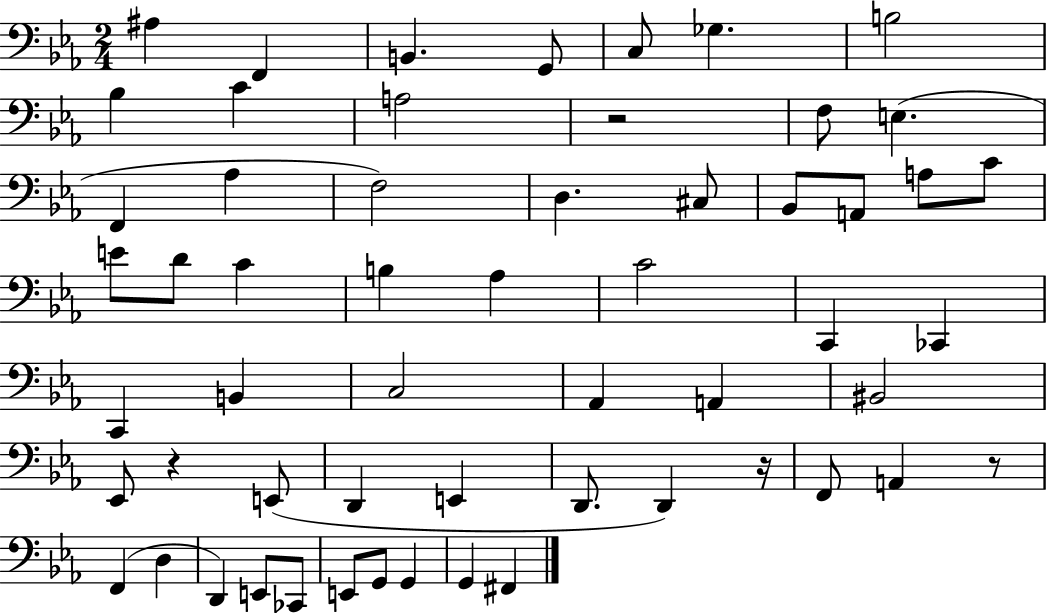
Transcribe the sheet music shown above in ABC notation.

X:1
T:
M:2/4
L:1/8
K:Eb clef=bass
^A,2 F,,2 | =B,,3 G,, | C, _G,3 | =B,4 |
B,2 C2 | =A,4 | z4 | F, (=E,3 |
F,,2 A,2 | F,4) | D,3 ^C, | B,, =A,, =A, C |
=E D C2 | =B,2 A,2 | C4 | C,,2 _C,,2 |
C,,2 =B,,2 | C,4 | A,,2 =A,,2 | ^B,,4 |
E,, z2 (=E,, | D,,2 =E,,2 | D,,3/2 D,,2) z/2 | F,, =A,,2 z |
(F,,2 D,2 | D,,2) =E,, _C,, | =E,, G,, G,,2 | G,,2 ^F,,2 |]